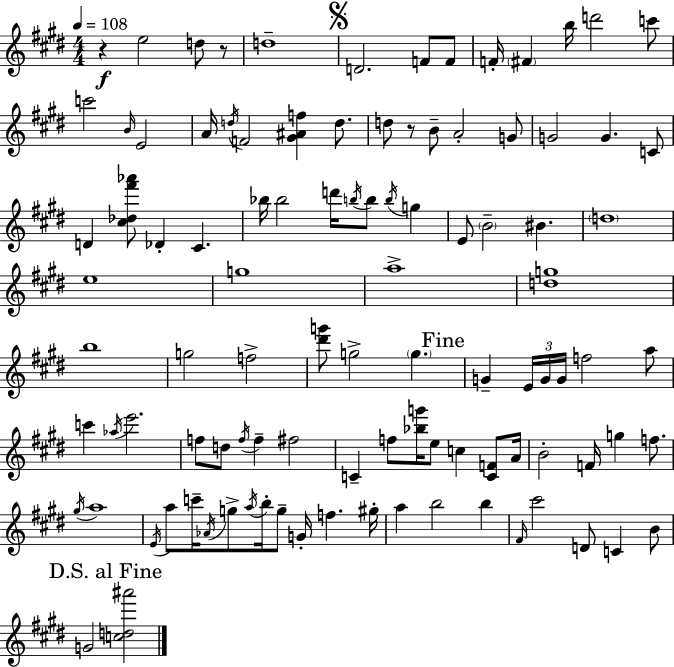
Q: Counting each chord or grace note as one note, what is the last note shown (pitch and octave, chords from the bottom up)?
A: [C5,D5,A#6]